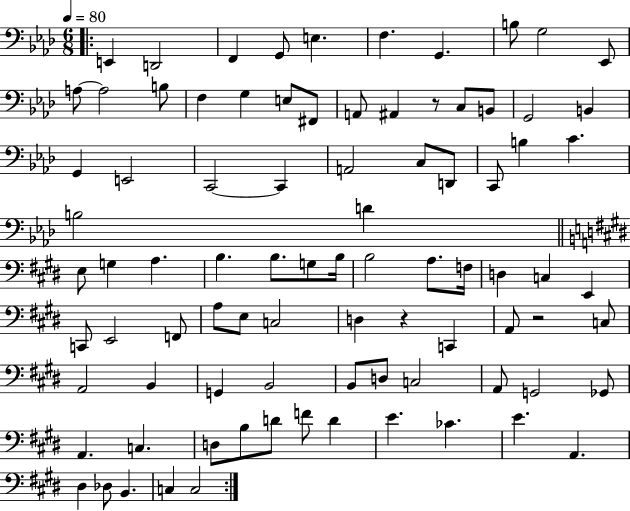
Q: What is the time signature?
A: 6/8